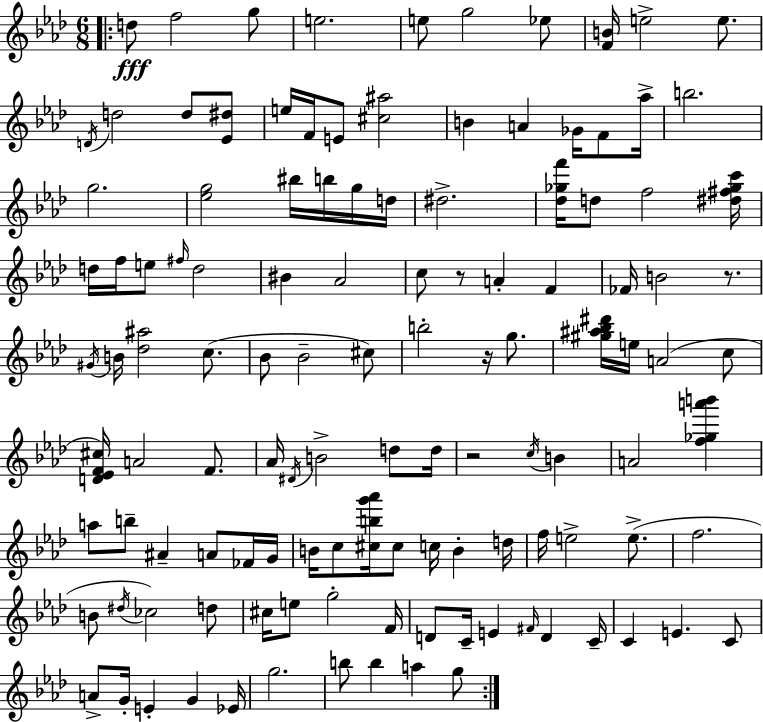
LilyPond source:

{
  \clef treble
  \numericTimeSignature
  \time 6/8
  \key f \minor
  \repeat volta 2 { \bar ".|:" d''8\fff f''2 g''8 | e''2. | e''8 g''2 ees''8 | <f' b'>16 e''2-> e''8. | \break \acciaccatura { d'16 } d''2 d''8 <ees' dis''>8 | e''16 f'16 e'8 <cis'' ais''>2 | b'4 a'4 ges'16 f'8 aes''16-> | b''2. | \break g''2. | <ees'' g''>2 bis''16 b''16 g''16 d''16 | dis''2.-> | <des'' ges'' f'''>16 d''8 f''2 <dis'' fis'' ges'' c'''>16 | \break d''16 f''16 e''8 \grace { fis''16 } d''2 | bis'4 aes'2 | c''8 r8 a'4-. f'4 | fes'16 b'2 r8. | \break \acciaccatura { gis'16 } b'16 <des'' ais''>2 c''8.( | bes'8 bes'2-- cis''8) | b''2-. r16 g''8. | <gis'' ais'' bes'' dis'''>16 e''16 a'2( c''8 | \break <d' ees' f' cis''>16) a'2 f'8. | aes'16 \acciaccatura { dis'16 } b'2-> d''8 d''16 | r2 \acciaccatura { c''16 } b'4 | a'2 <f'' ges'' a''' b'''>4 | \break a''8 b''8-- ais'4-- a'8 fes'16 g'16 | b'16 c''8 <cis'' b'' g''' aes'''>16 cis''8 c''16 b'4-. d''16 | f''16 e''2-> e''8.->( | f''2. | \break b'8 \acciaccatura { dis''16 }) ces''2 d''8 | cis''16 e''8 g''2-. f'16 | d'8 c'16-- e'4 \grace { fis'16 } d'4 c'16-- | c'4 e'4. c'8 | \break a'8-> g'16-. e'4-. g'4 ees'16 | g''2. | b''8 b''4 a''4 g''8 | }
}